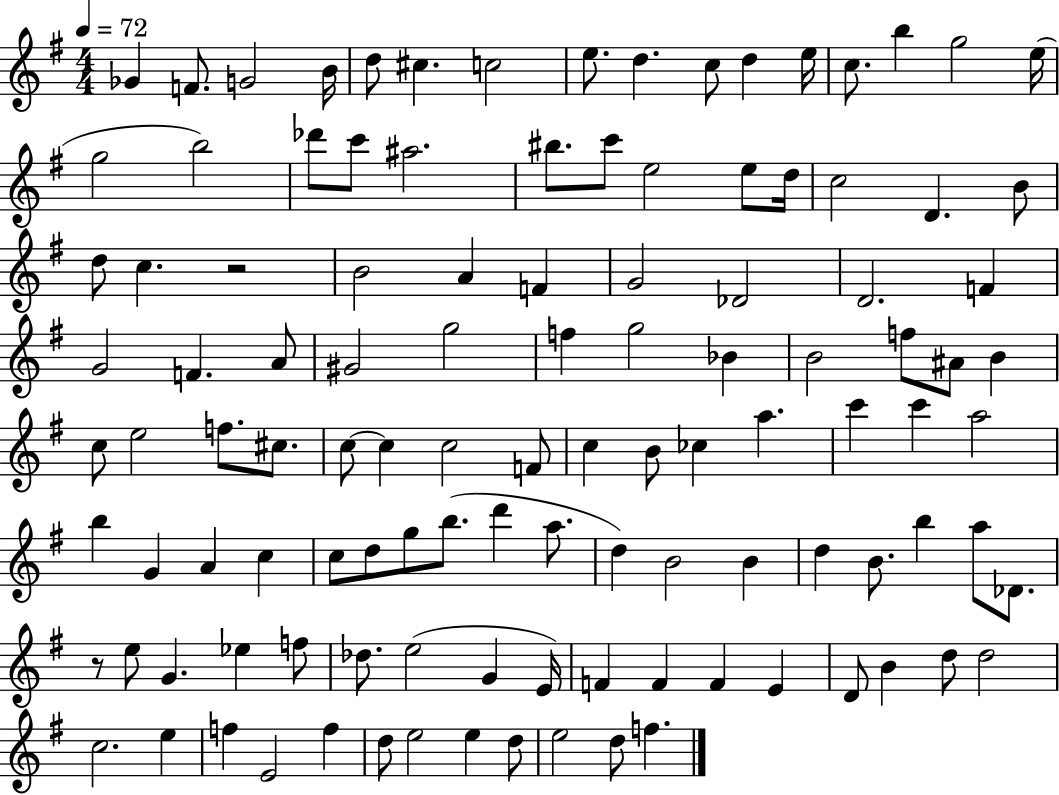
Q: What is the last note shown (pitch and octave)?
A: F5